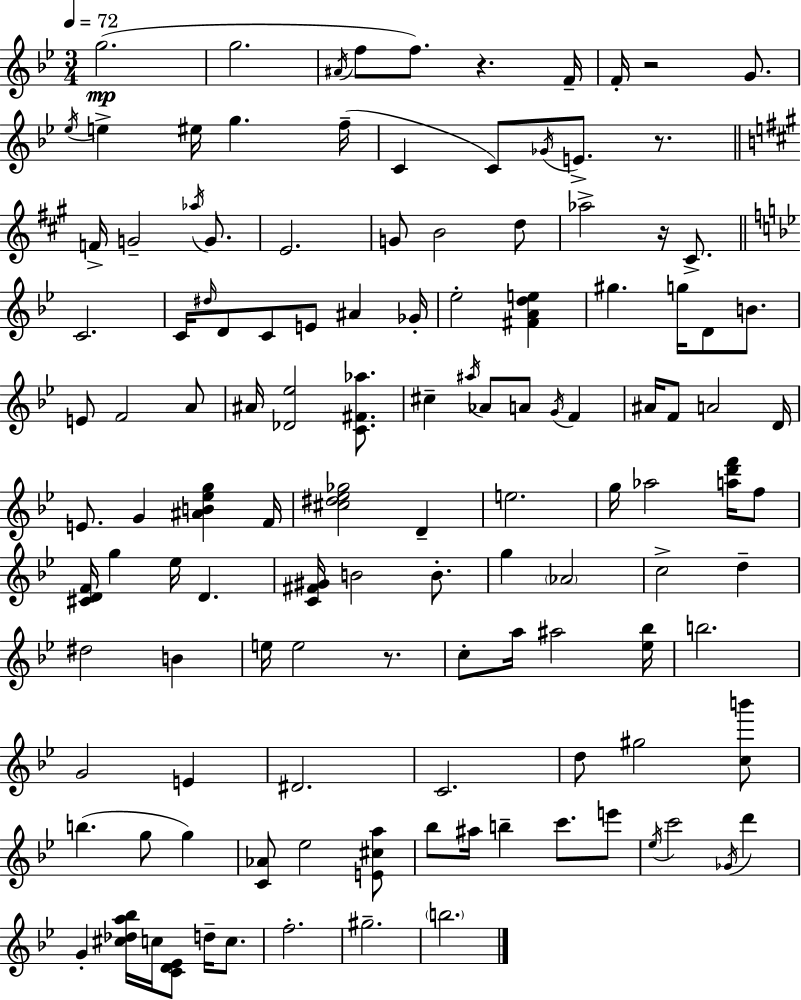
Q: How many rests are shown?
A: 5